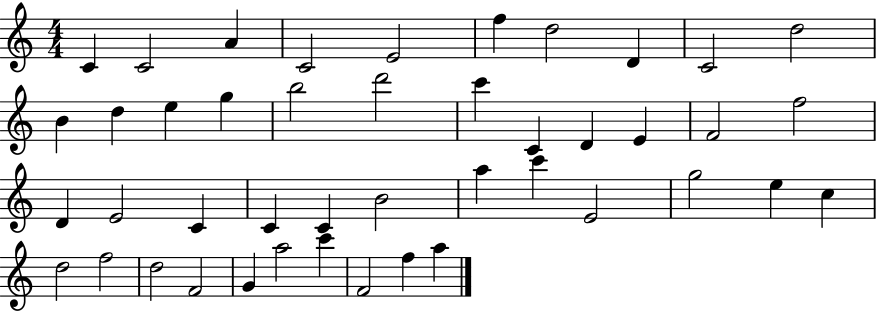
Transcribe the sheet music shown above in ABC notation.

X:1
T:
M:4/4
L:1/8
K:C
C2 C4 A2 | C4 E4 | f2 d4 D2 | C4 d4 |
B2 d2 e2 g2 | b4 d'4 | c'2 C2 D2 E2 | F4 f4 |
D2 E4 C2 | C2 C2 B4 | a2 c'2 E4 | g4 e2 c2 |
d4 f4 | d4 F4 | G2 a4 c'2 | F4 f2 a2 |]